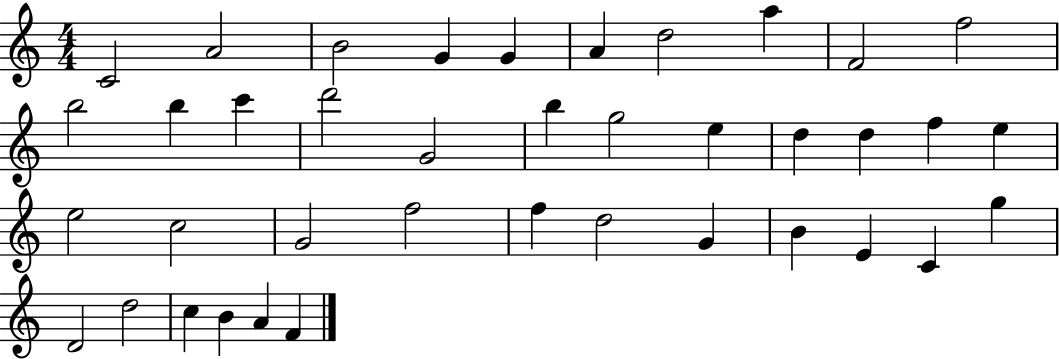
{
  \clef treble
  \numericTimeSignature
  \time 4/4
  \key c \major
  c'2 a'2 | b'2 g'4 g'4 | a'4 d''2 a''4 | f'2 f''2 | \break b''2 b''4 c'''4 | d'''2 g'2 | b''4 g''2 e''4 | d''4 d''4 f''4 e''4 | \break e''2 c''2 | g'2 f''2 | f''4 d''2 g'4 | b'4 e'4 c'4 g''4 | \break d'2 d''2 | c''4 b'4 a'4 f'4 | \bar "|."
}